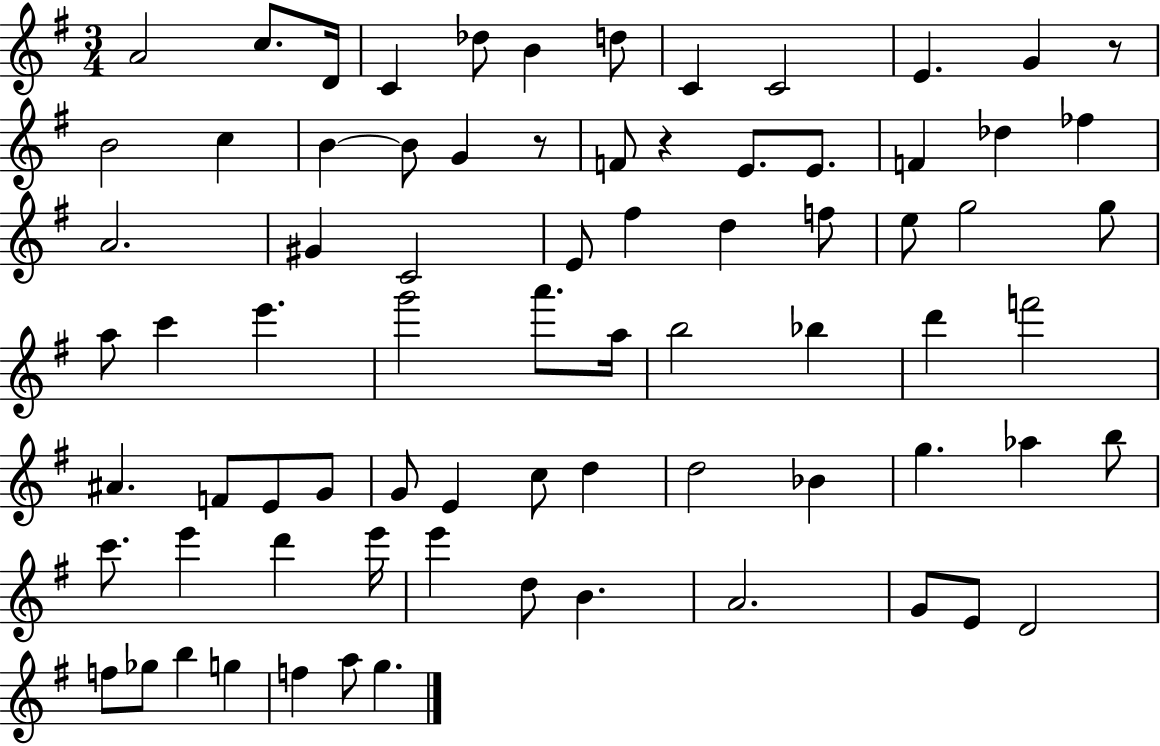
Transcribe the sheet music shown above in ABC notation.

X:1
T:
M:3/4
L:1/8
K:G
A4 c3/2 D/2 | C2 _d B2 =d | C2 C4 | E3 G2 z |
B4 c2 | B2- B G2 z | =F z2 E3/2 E3/2 | =F2 _d2 _f2 |
A6 | ^G2 C4 | E f2 d2 =f | e g4 g |
a c'2 e'3 | g'4 a'3/2 a/2 | b4 _b2 | d'2 =f'4 |
^A3 =F E G | G E2 c d2 | d4 _B2 | g3 _a2 b |
c'3/2 e'2 d'2 e'/2 | e'2 d B3 | A6 | G E D4 |
=f _g b2 =g2 | =f2 a g3 |]